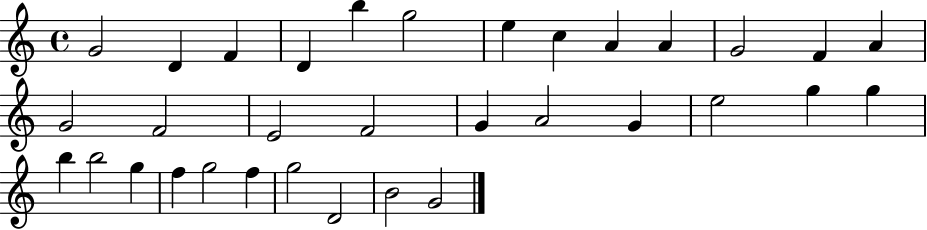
G4/h D4/q F4/q D4/q B5/q G5/h E5/q C5/q A4/q A4/q G4/h F4/q A4/q G4/h F4/h E4/h F4/h G4/q A4/h G4/q E5/h G5/q G5/q B5/q B5/h G5/q F5/q G5/h F5/q G5/h D4/h B4/h G4/h